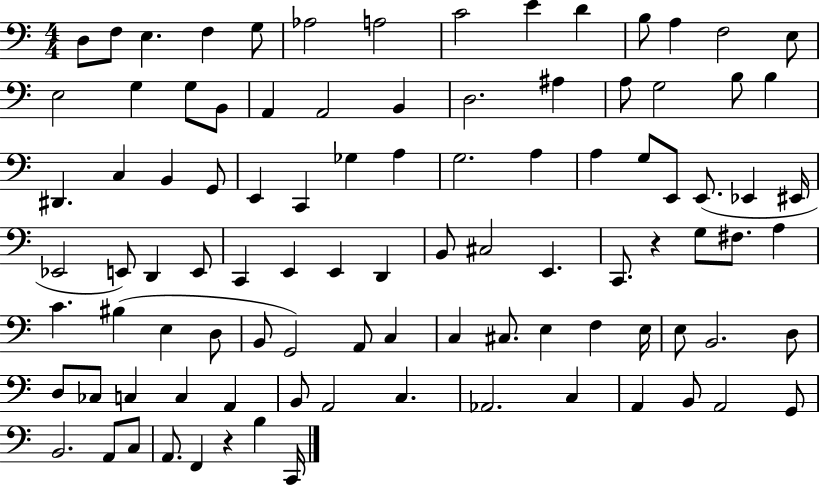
X:1
T:
M:4/4
L:1/8
K:C clef=bass
D, F, E,3 F,2 G, | _A,4 =A,4 | C4 E2 D2 | B, A,2 F,4 E, |
E,4 G,2 G, B,, | A,,2 A,,4 B,,2 | D,6 ^A,2 | A, G,4 B, B,2 |
^D,,3 C,2 B,,2 G,, | E,,2 C,,2 _G,2 A,2 | G,6 A,2 | A,2 G, E,, (E,,3/2 _E,,2 ^E,,/2 |
_E,,4 =E,,) D,,2 =E,, | C,,2 E,,2 E,,2 D,,2 | B,, ^C,4 E,,3 | C,,3/2 z2 G, ^F,3/2 A,2 |
C3 (^B,2 E,2 D, | B,, G,,4) A,, C,2 | C,2 ^C,3/2 E,2 F,2 E,/2 | E, B,,6 D, |
D, _C, =C,2 =C,2 A,,2 | B,, A,,4 C,3 | _A,,6 C,2 | A,,2 B,, A,,4 G,, |
B,,6 A,, C, | A,,3/2 F,,2 z2 B,2 C,,/2 |]